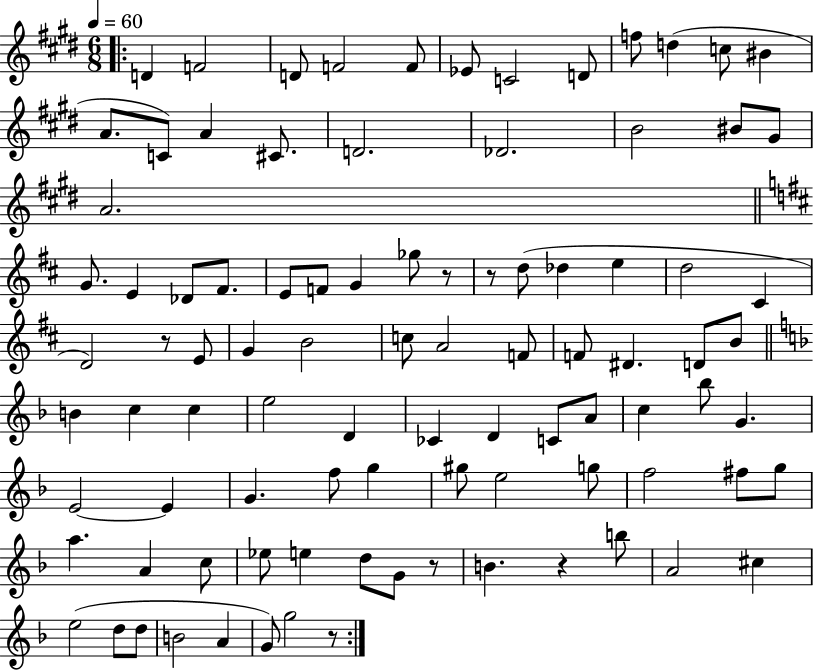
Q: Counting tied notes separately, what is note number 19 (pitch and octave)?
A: B4